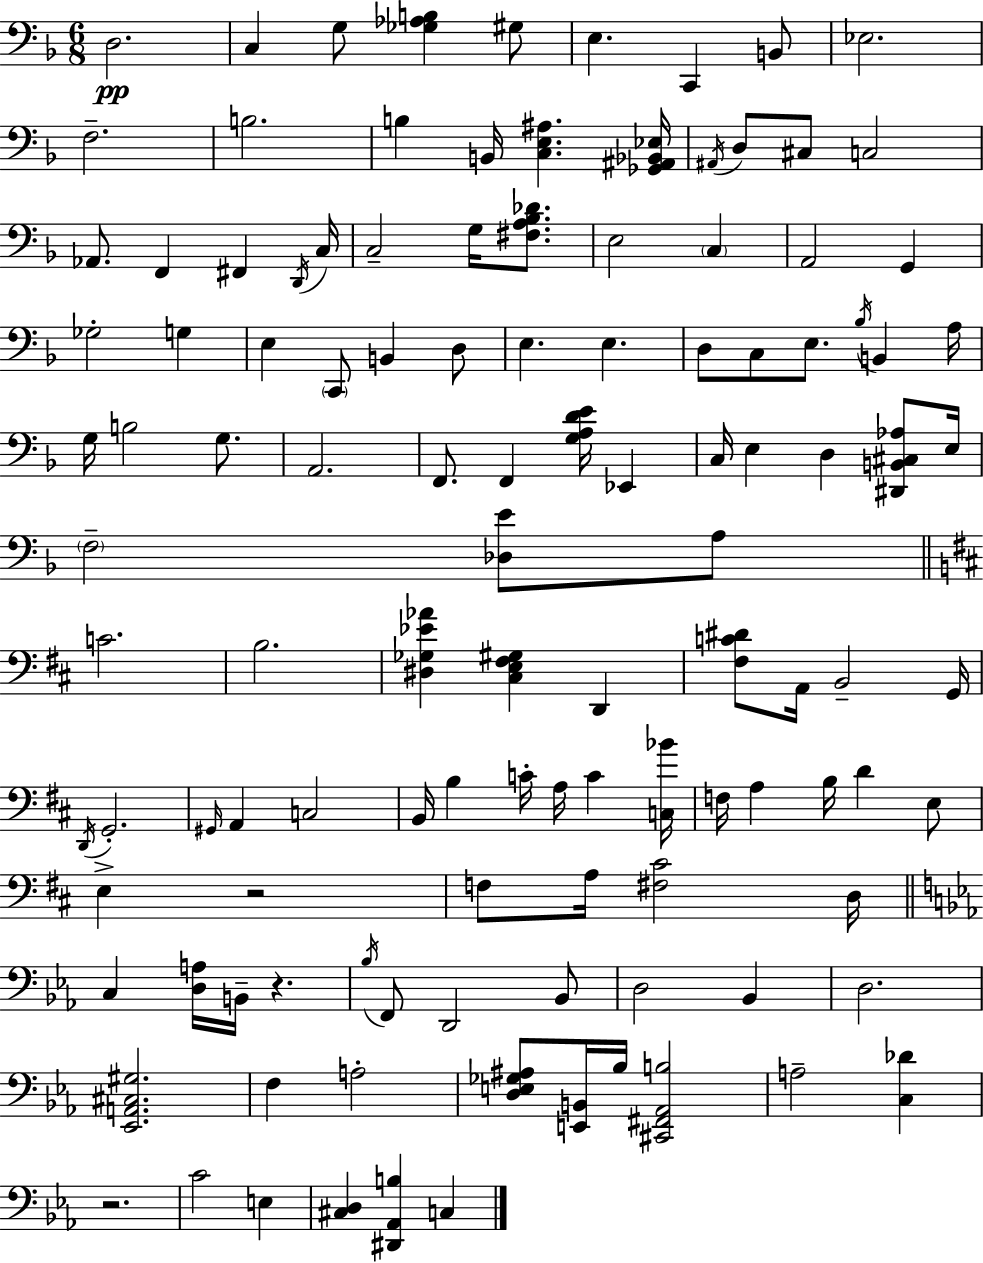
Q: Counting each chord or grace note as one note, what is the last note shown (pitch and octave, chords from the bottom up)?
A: C3